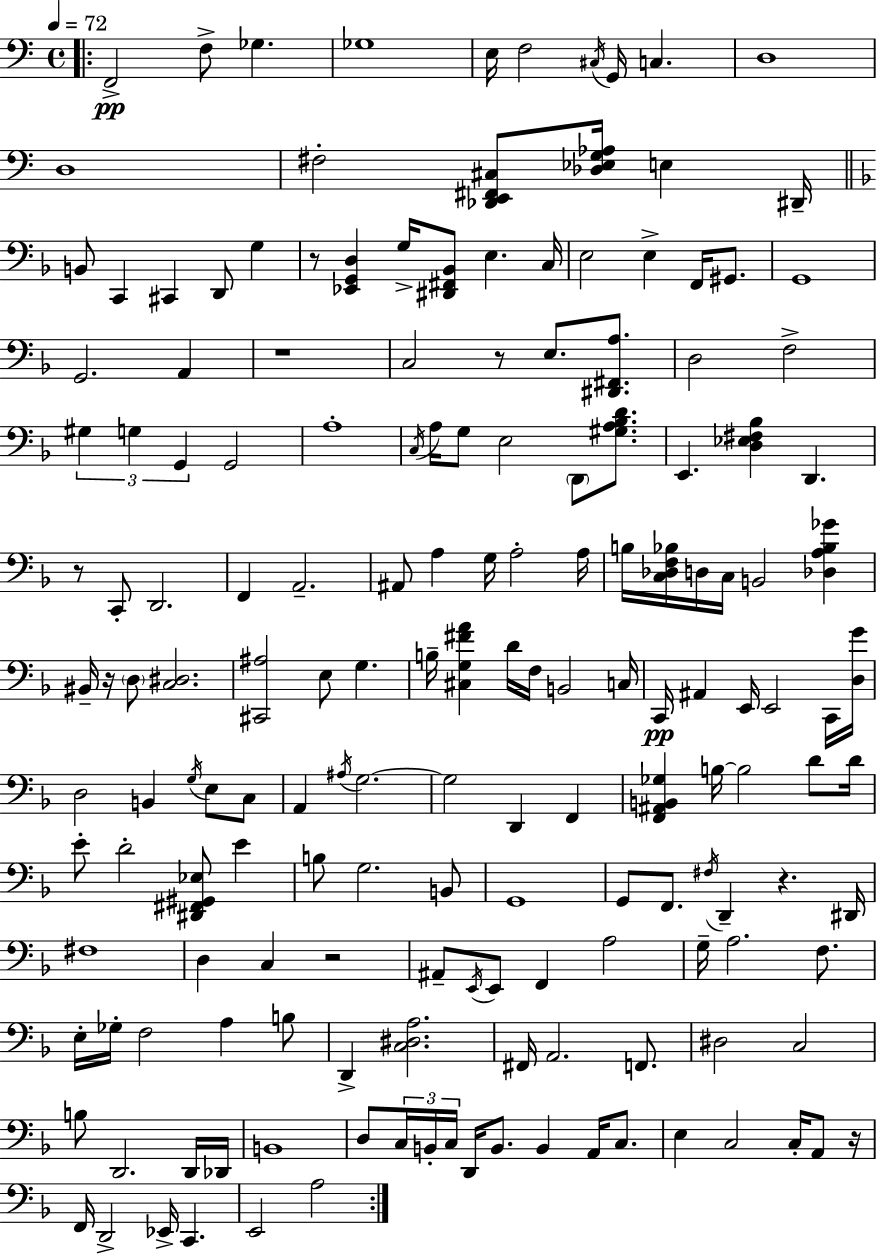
{
  \clef bass
  \time 4/4
  \defaultTimeSignature
  \key c \major
  \tempo 4 = 72
  \repeat volta 2 { \bar ".|:" f,2->\pp f8-> ges4. | ges1 | e16 f2 \acciaccatura { cis16 } g,16 c4. | d1 | \break d1 | fis2-. <des, e, fis, cis>8 <des ees g aes>16 e4 dis,16-- | \bar "||" \break \key d \minor b,8 c,4 cis,4 d,8 g4 | r8 <ees, g, d>4 g16-> <dis, fis, bes,>8 e4. c16 | e2 e4-> f,16 gis,8. | g,1 | \break g,2. a,4 | r1 | c2 r8 e8. <dis, fis, a>8. | d2 f2-> | \break \tuplet 3/2 { gis4 g4 g,4 } g,2 | a1-. | \acciaccatura { c16 } a16 g8 e2 \parenthesize d,8 <gis a bes d'>8. | e,4. <d ees fis bes>4 d,4. | \break r8 c,8-. d,2. | f,4 a,2.-- | ais,8 a4 g16 a2-. a16 | b16 <c des f bes>16 d16 c16 b,2 <des a bes ges'>4 | \break bis,16-- r16 \parenthesize d8 <c dis>2. | <cis, ais>2 e8 g4. | b16-- <cis g fis' a'>4 d'16 f16 b,2 c16 | c,16\pp ais,4 e,16 e,2 c,16 <d g'>16 | \break d2 b,4 \acciaccatura { g16 } e8 c8 | a,4 \acciaccatura { ais16 } g2.~ | g2 d,4 f,4 | <f, ais, b, ges>4 b16~ b2 d'8 d'16 | \break e'8-. d'2-. <dis, fis, gis, ees>8 e'4 | b8 g2. b,8 | g,1 | g,8 f,8. \acciaccatura { fis16 } d,4-- r4. dis,16 | \break fis1 | d4 c4 r2 | ais,8-- \acciaccatura { e,16 } e,8 f,4 a2 | g16-- a2. f8. | \break e16-. ges16-. f2 a4 b8 | d,4-> <c dis a>2. | fis,16 a,2. f,8. | dis2 c2 | \break b8 d,2. d,16 des,16 | b,1 | d8 \tuplet 3/2 { c16 b,16-. c16 } d,16 b,8. b,4 a,16 c8. | e4 c2 c16-. a,8 r16 | \break f,16 d,2-> ees,16-> c,4. | e,2 a2 | }
}